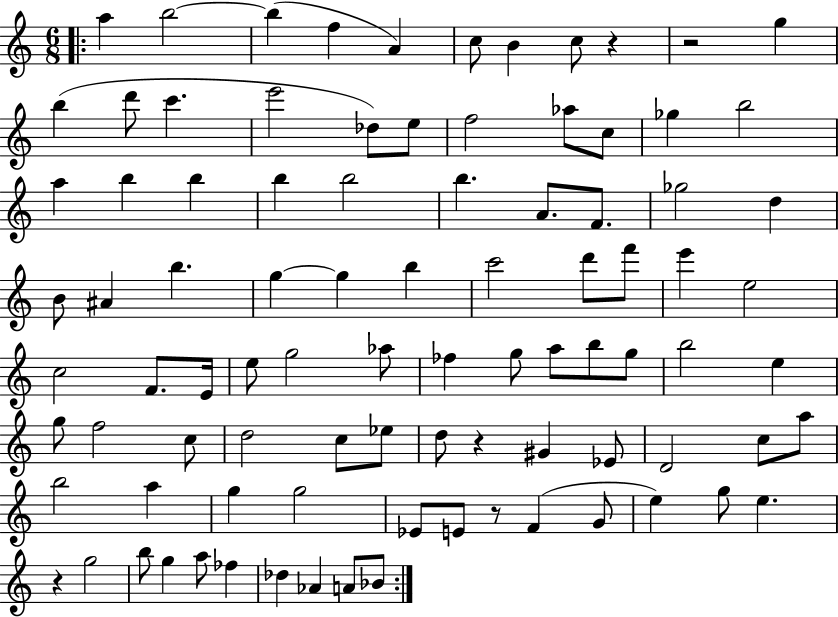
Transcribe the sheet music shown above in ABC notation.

X:1
T:
M:6/8
L:1/8
K:C
|: a2 b4- | (b2 f2 A2) | c B2 c z2 | z4 g2 |
(b2 d' c'3 | e'4 _d) e | f4 _a c | _g2 b4 |
a2 b2 b2 | b2 b4 | b3 A3/2 F3/2 | _g4 d2 |
B ^A2 b3 | g2- g2 b2 | c'4 d' f' | e'2 e4 |
c4 F3/2 E/2 | e g4 _a | _f2 g a b g | b4 e2 |
g f4 c | d4 c _e | d z2 ^G2 _E | D4 c a |
b4 a2 | g2 g4 | _E =E z (F2 G | e2) g e3 |
z2 g4 | b g2 a _f2 | _d2 _A2 =A _B :|